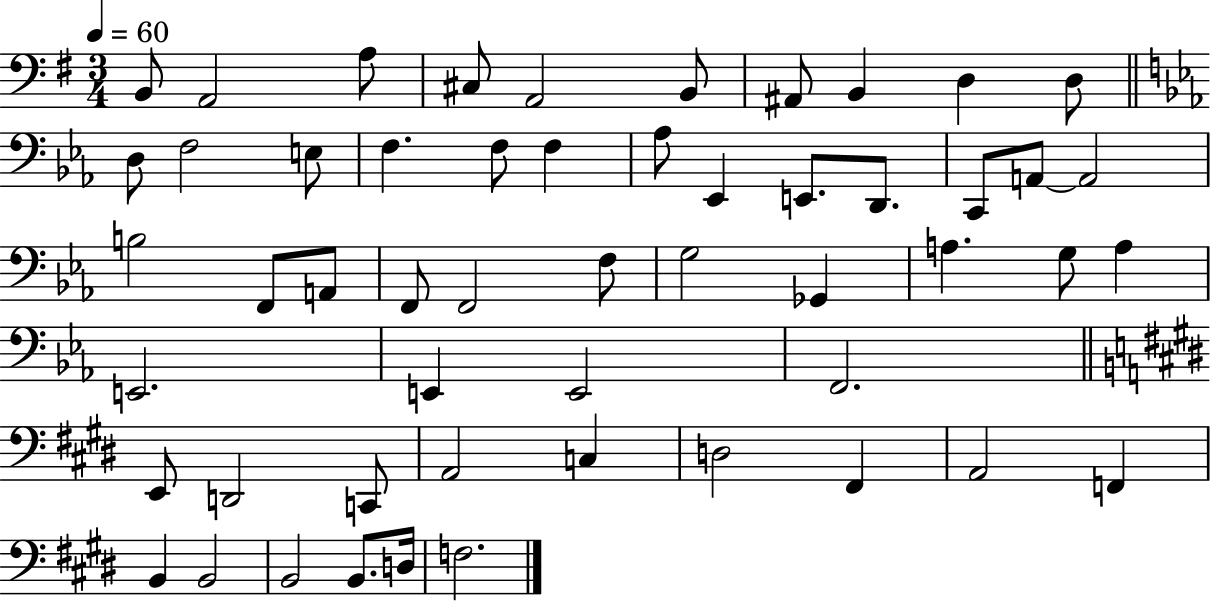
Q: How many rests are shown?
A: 0